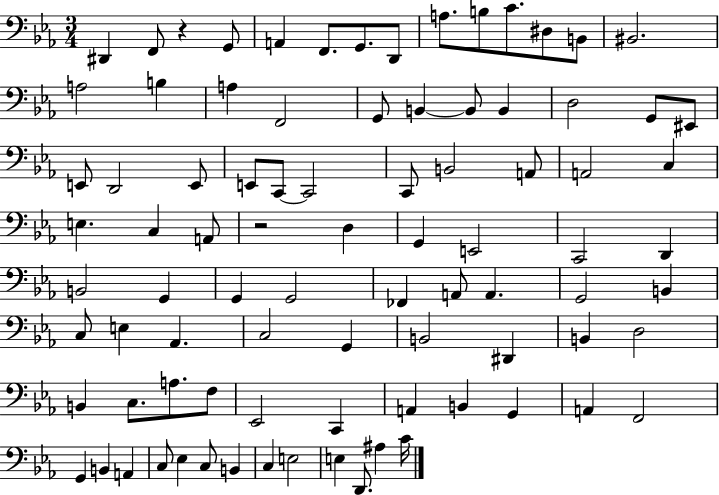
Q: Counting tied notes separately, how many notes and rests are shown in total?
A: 87